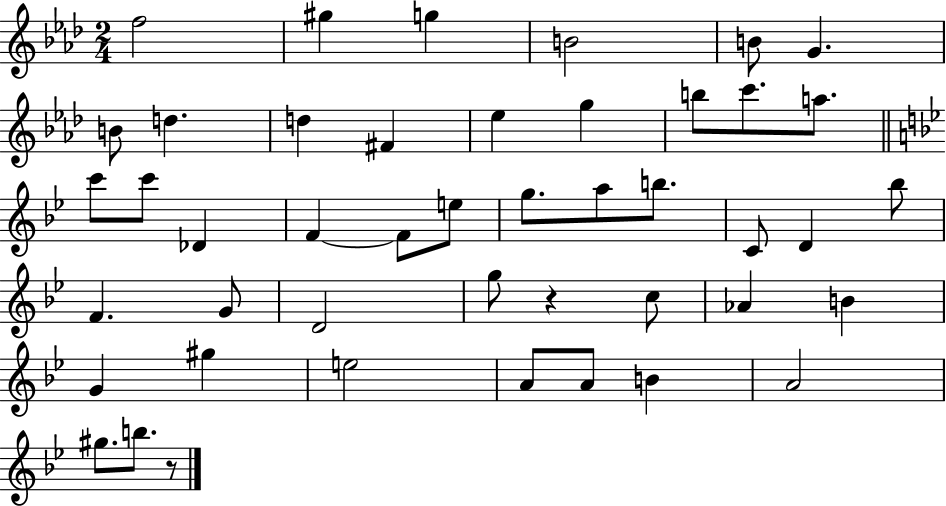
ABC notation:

X:1
T:
M:2/4
L:1/8
K:Ab
f4 | ^g2 =g2 | =B4 | =B G3 |
=B =d3 | =d2 ^F2 | e2 g2 | =b c'3/2 =a3/2 ||
K:Bb
c' c' _D2 | F2- F =e | g3/2 a =b3/2 | C D2 b |
F3 G | D4 | g z2 c | _A2 =B2 |
G2 ^g2 | =e4 | A A =B2 | A4 |
^g3/2 =b3/2 z |]